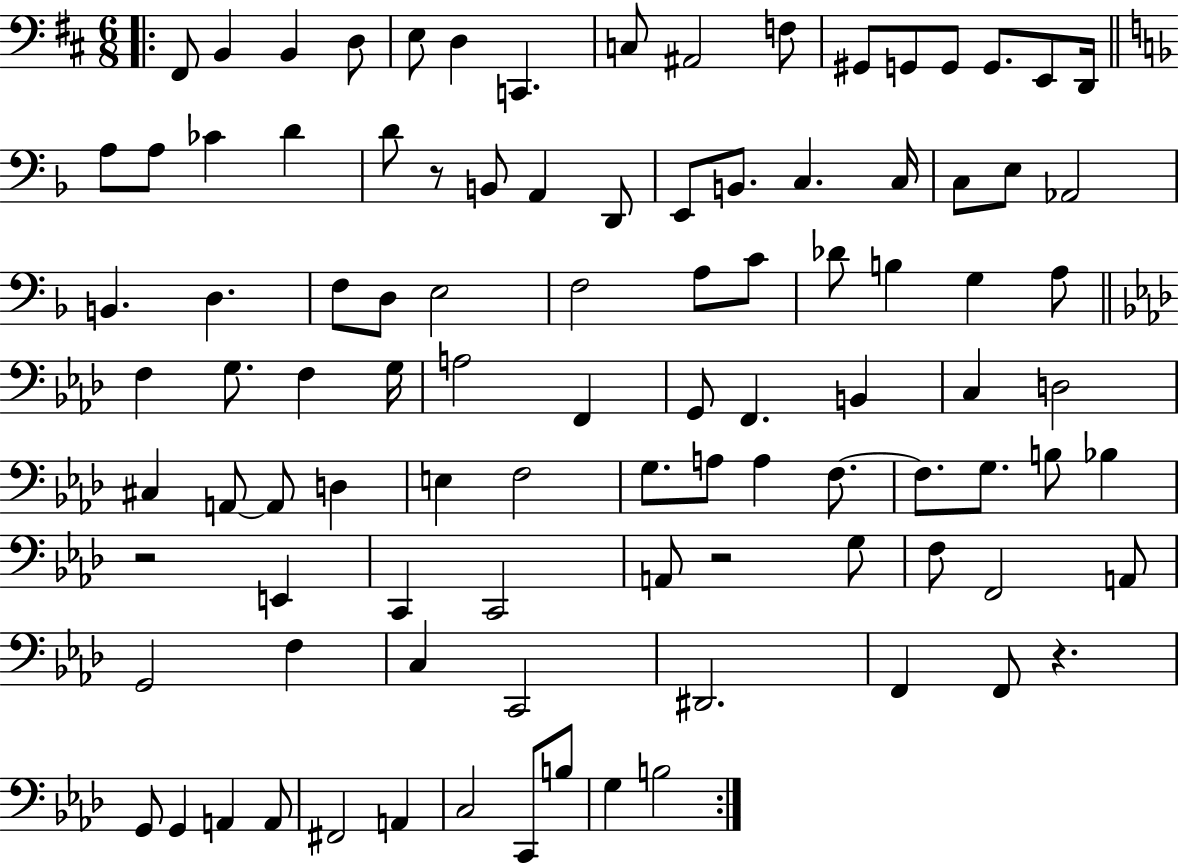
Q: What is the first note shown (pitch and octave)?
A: F#2